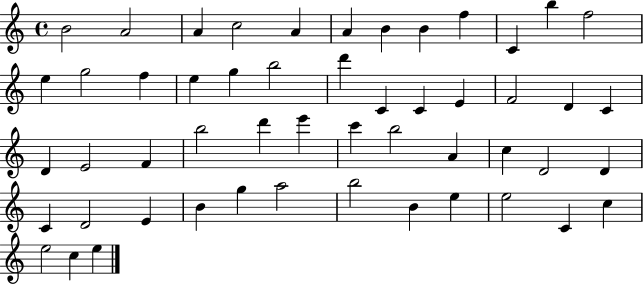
{
  \clef treble
  \time 4/4
  \defaultTimeSignature
  \key c \major
  b'2 a'2 | a'4 c''2 a'4 | a'4 b'4 b'4 f''4 | c'4 b''4 f''2 | \break e''4 g''2 f''4 | e''4 g''4 b''2 | d'''4 c'4 c'4 e'4 | f'2 d'4 c'4 | \break d'4 e'2 f'4 | b''2 d'''4 e'''4 | c'''4 b''2 a'4 | c''4 d'2 d'4 | \break c'4 d'2 e'4 | b'4 g''4 a''2 | b''2 b'4 e''4 | e''2 c'4 c''4 | \break e''2 c''4 e''4 | \bar "|."
}